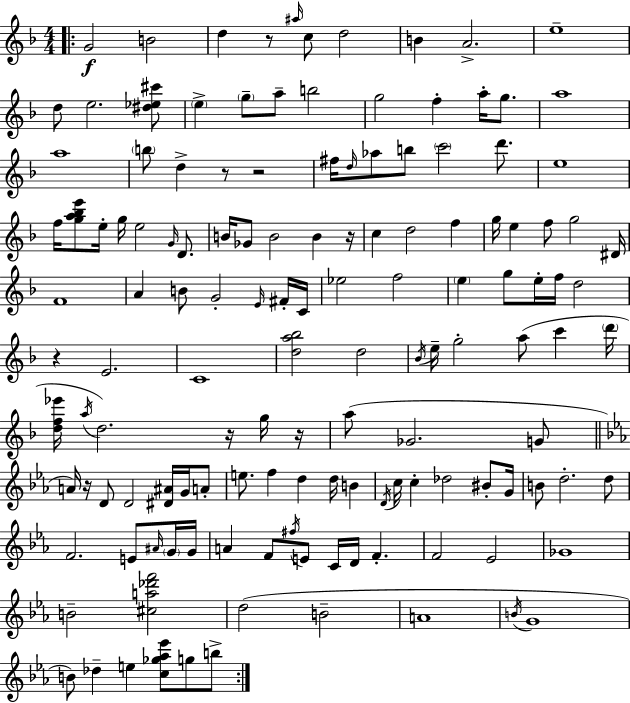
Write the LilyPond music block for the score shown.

{
  \clef treble
  \numericTimeSignature
  \time 4/4
  \key d \minor
  \repeat volta 2 { \bar ".|:" g'2\f b'2 | d''4 r8 \grace { ais''16 } c''8 d''2 | b'4 a'2.-> | e''1-- | \break d''8 e''2. <dis'' ees'' cis'''>8 | \parenthesize e''4-> \parenthesize g''8-- a''8-- b''2 | g''2 f''4-. a''16-. g''8. | a''1 | \break a''1 | \parenthesize b''8 d''4-> r8 r2 | fis''16 \grace { d''16 } aes''8 b''8 \parenthesize c'''2 d'''8. | e''1 | \break f''16 <g'' a'' bes'' e'''>8 e''16-. g''16 e''2 \grace { g'16 } d'8. | b'16 ges'8 b'2 b'4 r16 | c''4 d''2 f''4 | g''16 e''4 f''8 g''2 dis'16 | \break f'1 | a'4 b'8 g'2-. \grace { e'16 } fis'16-. c'16 | ees''2 f''2 | \parenthesize e''4 g''8 e''16-. f''16 d''2 | \break r4 e'2. | c'1 | <d'' a'' bes''>2 d''2 | \acciaccatura { bes'16 } e''16-- g''2-. a''8( c'''4 \parenthesize d'''16 | \break <d'' f'' ees'''>16 \acciaccatura { a''16 } d''2.) r16 g''16 r16 | a''8( ges'2. g'8 | \bar "||" \break \key ees \major a'16) r16 d'8 d'2 <dis' ais'>16 g'16 a'8-. | e''8. f''4 d''4 d''16 b'4 | \acciaccatura { d'16 } c''16 c''4-. des''2 bis'8-. g'16 | b'8 d''2.-. d''8 | \break f'2. e'8 \grace { ais'16 } \parenthesize g'16 g'16 | a'4 f'8 \acciaccatura { fis''16 } e'8 c'16 d'16 f'4.-. | f'2 ees'2 | ges'1 | \break b'2-- <cis'' a'' des''' f'''>2 | d''2( b'2-- | a'1 | \acciaccatura { b'16 } g'1 | \break b'8) des''4-- e''4 <c'' ges'' aes'' ees'''>8 g''8 b''8-> | }
}